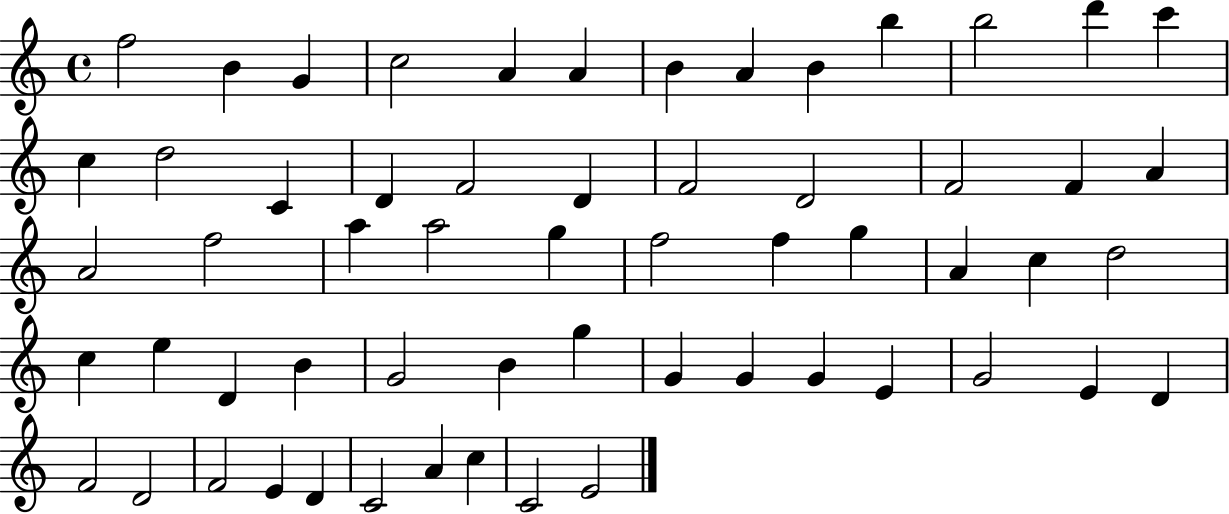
X:1
T:
M:C
L:1/8
K:C
f4 B2 G2 | c4 A2 A2 | B2 A2 B2 b2 | b4 d'2 c'2 |
c2 d4 C2 | D2 F4 D2 | F4 D4 | F4 F2 A2 |
A4 f4 | a2 a4 g2 | f4 f2 g2 | A2 c2 d4 |
c2 e2 D2 B2 | G4 B2 g2 | G2 G2 G2 E2 | G4 E2 D2 |
F4 D4 | F4 E2 D2 | C4 A2 c2 | C4 E4 |]